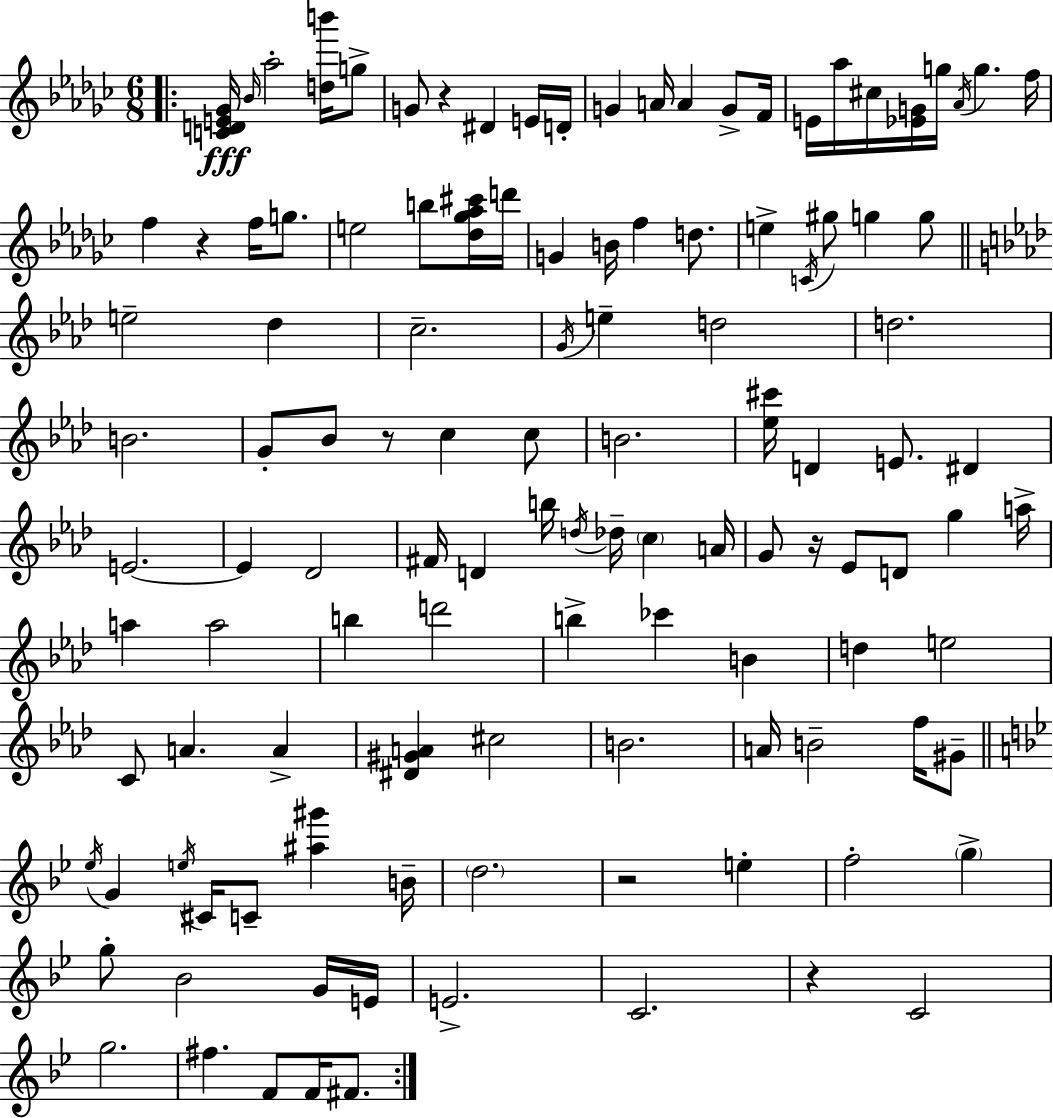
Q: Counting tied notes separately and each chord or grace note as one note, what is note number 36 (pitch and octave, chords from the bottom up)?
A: G#5